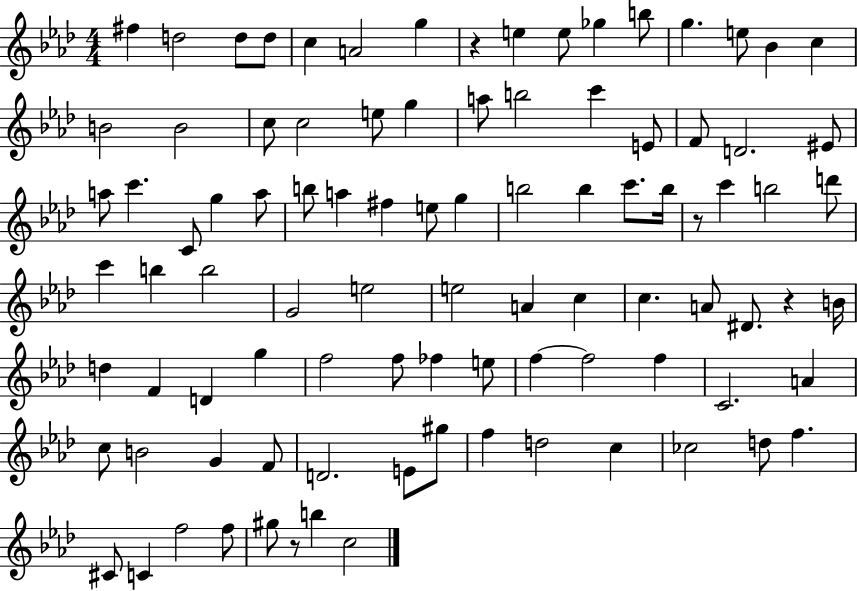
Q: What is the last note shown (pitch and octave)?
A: C5